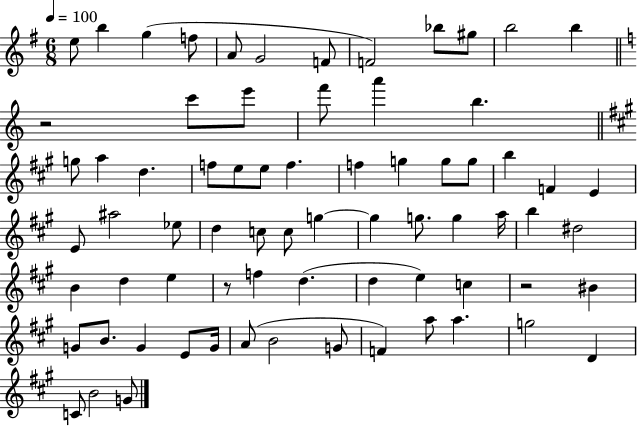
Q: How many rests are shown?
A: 3